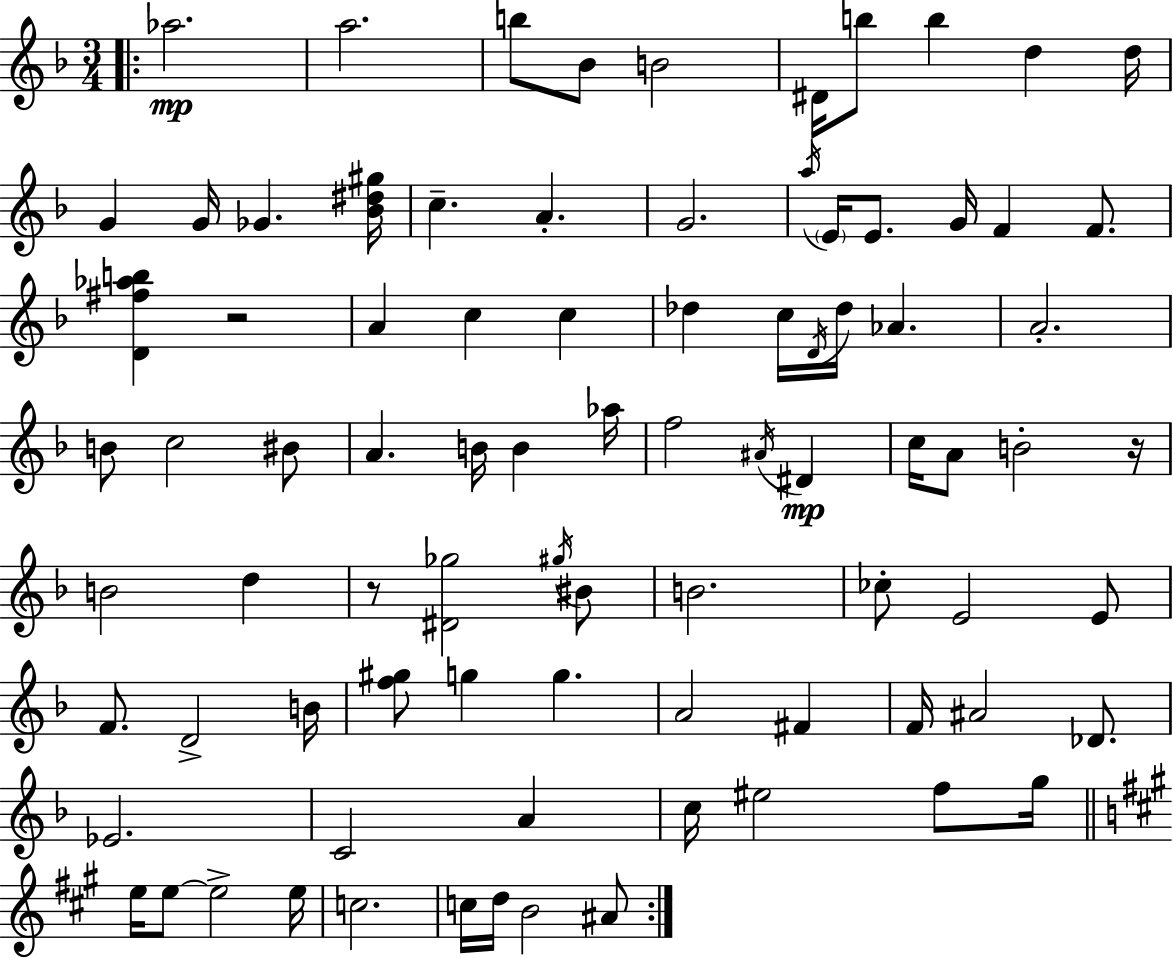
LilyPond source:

{
  \clef treble
  \numericTimeSignature
  \time 3/4
  \key d \minor
  \repeat volta 2 { \bar ".|:" aes''2.\mp | a''2. | b''8 bes'8 b'2 | dis'16 b''8 b''4 d''4 d''16 | \break g'4 g'16 ges'4. <bes' dis'' gis''>16 | c''4.-- a'4.-. | g'2. | \acciaccatura { a''16 } \parenthesize e'16 e'8. g'16 f'4 f'8. | \break <d' fis'' aes'' b''>4 r2 | a'4 c''4 c''4 | des''4 c''16 \acciaccatura { d'16 } des''16 aes'4. | a'2.-. | \break b'8 c''2 bis'8 | a'4. b'16 b'4 aes''16 | f''2 \acciaccatura { ais'16 }\mp dis'4 | c''16 a'8 b'2-. r16 | \break b'2 d''4 | r8 <dis' ges''>2 \acciaccatura { gis''16 } bis'8 | b'2. | ces''8-. e'2 e'8 | \break f'8. d'2-> b'16 | <f'' gis''>8 g''4 g''4. | a'2 fis'4 | f'16 ais'2 des'8. | \break ees'2. | c'2 a'4 | c''16 eis''2 f''8 g''16 | \bar "||" \break \key a \major e''16 e''8~ e''2-> e''16 | c''2. | c''16 d''16 b'2 ais'8 | }
}